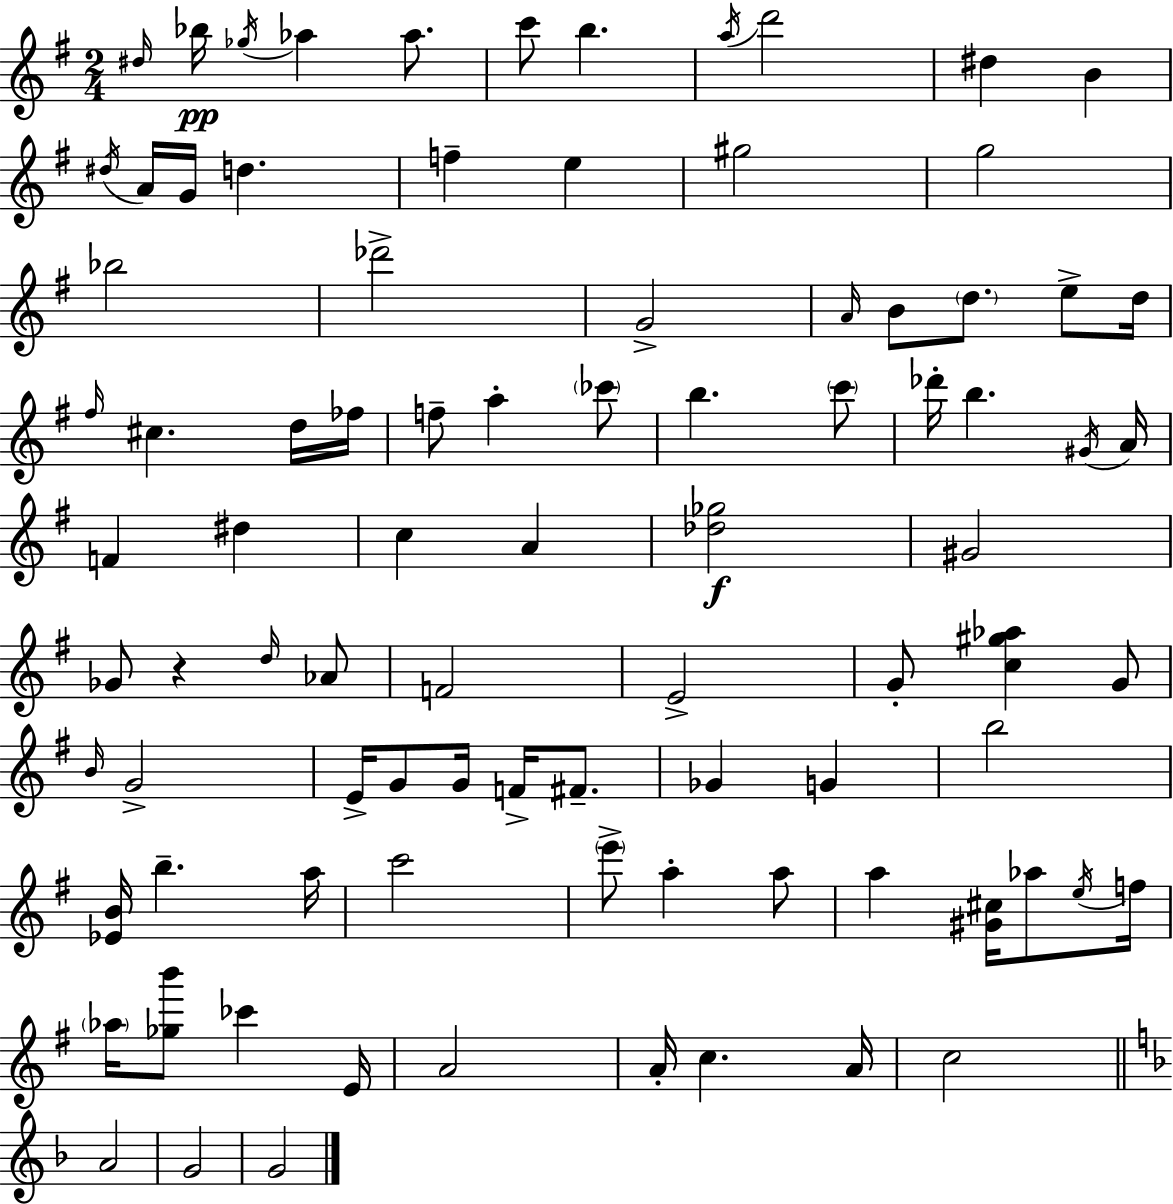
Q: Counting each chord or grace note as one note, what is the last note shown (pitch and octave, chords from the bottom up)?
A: G4